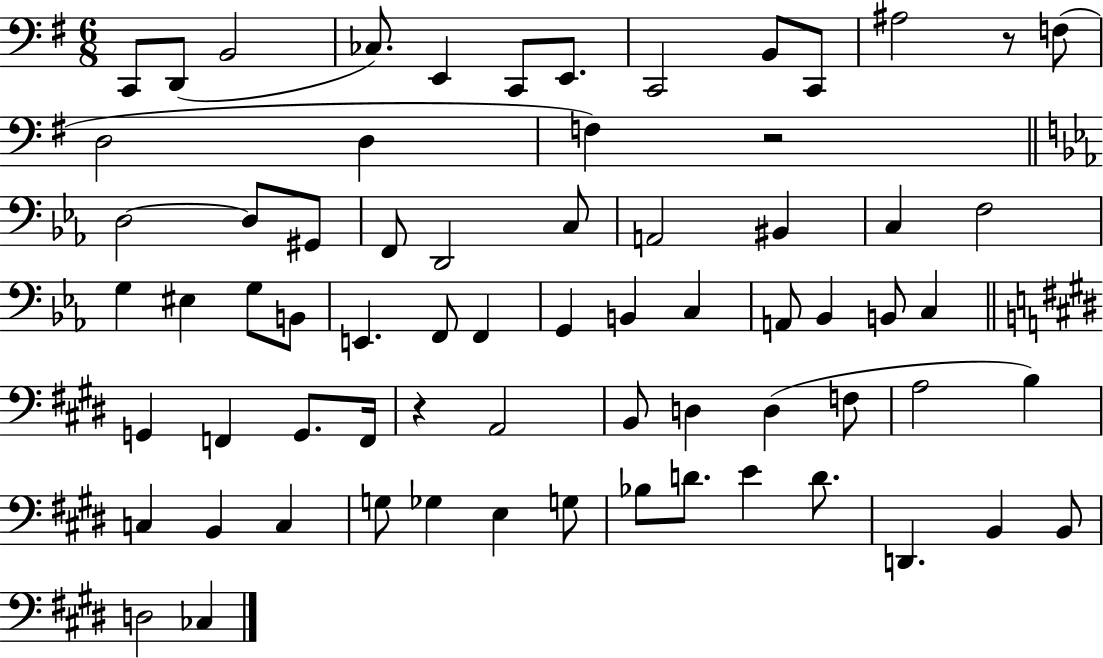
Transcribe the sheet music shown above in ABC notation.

X:1
T:
M:6/8
L:1/8
K:G clef=bass
C,, (D,, B,,4 | _C,3/2) E,,2 =C,, E,,3/2 | C,,4 B,, C,, | ^A,4 z (=F, |
D,4 D,2 | =F,2) z4 ||
K:Cm clef=bass
D,4- D, ^G,, | F,, D,,4 C, | =A,,4 ^B,,2 | C,2 F,4 |
G,2 ^E,2 G, =B,, | =E,,3 F,, F,,2 | G,,2 =B,,2 C,2 | =A,, B,,2 =B,, C,2 ||
K:E clef=bass
=G,,2 =F,,2 =G,,3/2 =F,,/2 | z2 A,,4 | B,, =D,2 (=D,2 =F, | A,4 B,2) |
=C,2 B,,2 =C,2 | =G, _G,2 E,2 =G, | _B, =D3/2 E2 =D3/2 | =D,,3 B,,2 B,, |
=D,4 _C,2 |]